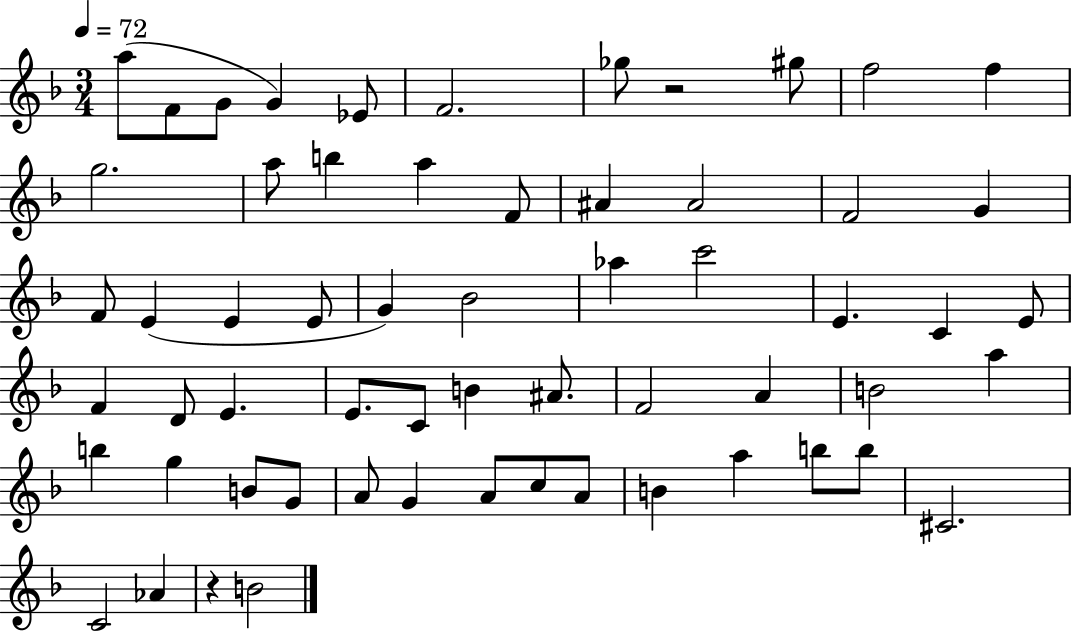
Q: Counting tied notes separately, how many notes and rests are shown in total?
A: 60